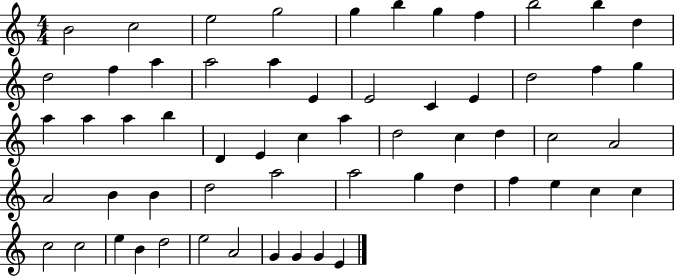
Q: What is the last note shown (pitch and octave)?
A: E4